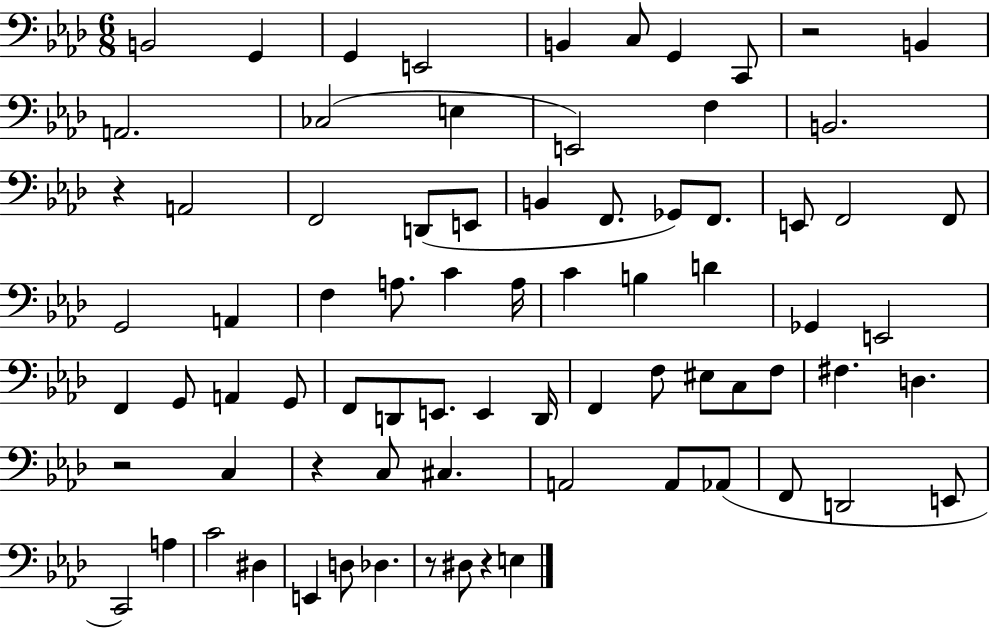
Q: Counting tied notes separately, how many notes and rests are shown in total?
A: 77